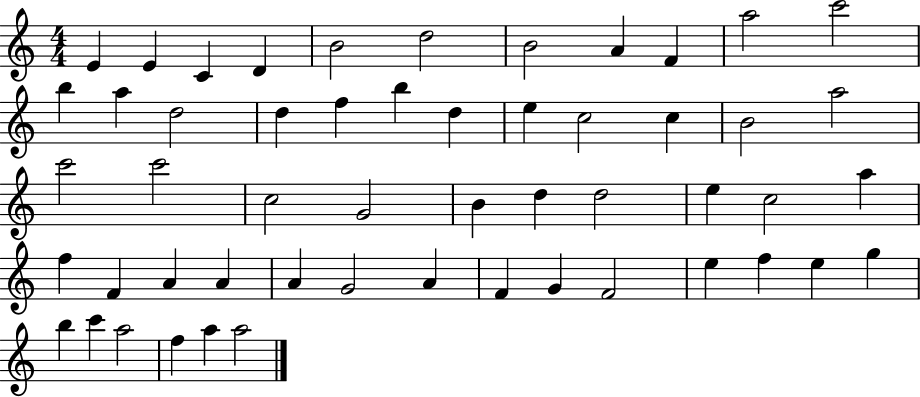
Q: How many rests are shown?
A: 0